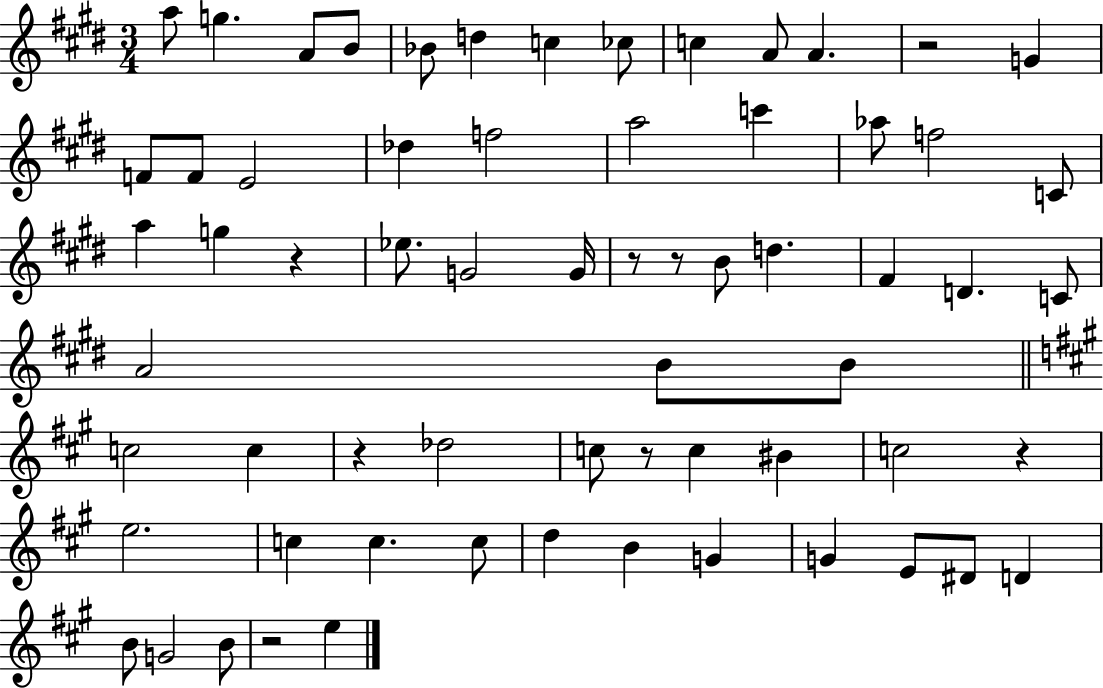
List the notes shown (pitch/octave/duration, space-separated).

A5/e G5/q. A4/e B4/e Bb4/e D5/q C5/q Cb5/e C5/q A4/e A4/q. R/h G4/q F4/e F4/e E4/h Db5/q F5/h A5/h C6/q Ab5/e F5/h C4/e A5/q G5/q R/q Eb5/e. G4/h G4/s R/e R/e B4/e D5/q. F#4/q D4/q. C4/e A4/h B4/e B4/e C5/h C5/q R/q Db5/h C5/e R/e C5/q B#4/q C5/h R/q E5/h. C5/q C5/q. C5/e D5/q B4/q G4/q G4/q E4/e D#4/e D4/q B4/e G4/h B4/e R/h E5/q